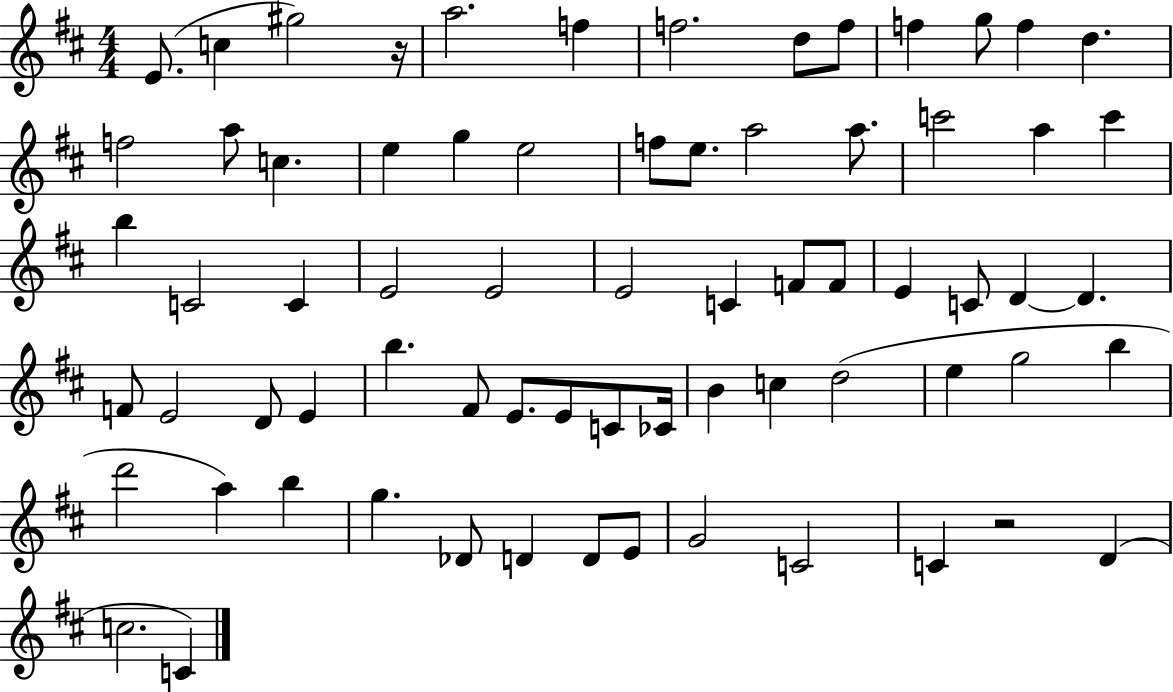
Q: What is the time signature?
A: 4/4